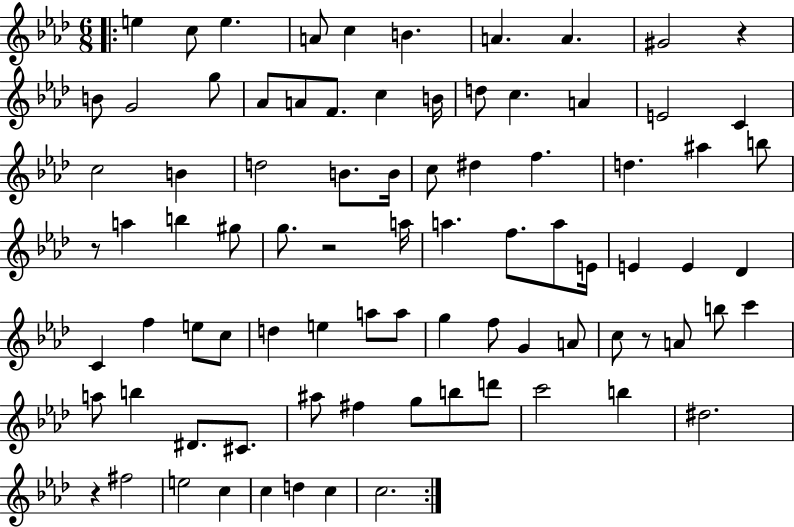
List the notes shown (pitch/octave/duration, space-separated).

E5/q C5/e E5/q. A4/e C5/q B4/q. A4/q. A4/q. G#4/h R/q B4/e G4/h G5/e Ab4/e A4/e F4/e. C5/q B4/s D5/e C5/q. A4/q E4/h C4/q C5/h B4/q D5/h B4/e. B4/s C5/e D#5/q F5/q. D5/q. A#5/q B5/e R/e A5/q B5/q G#5/e G5/e. R/h A5/s A5/q. F5/e. A5/e E4/s E4/q E4/q Db4/q C4/q F5/q E5/e C5/e D5/q E5/q A5/e A5/e G5/q F5/e G4/q A4/e C5/e R/e A4/e B5/e C6/q A5/e B5/q D#4/e. C#4/e. A#5/e F#5/q G5/e B5/e D6/e C6/h B5/q D#5/h. R/q F#5/h E5/h C5/q C5/q D5/q C5/q C5/h.